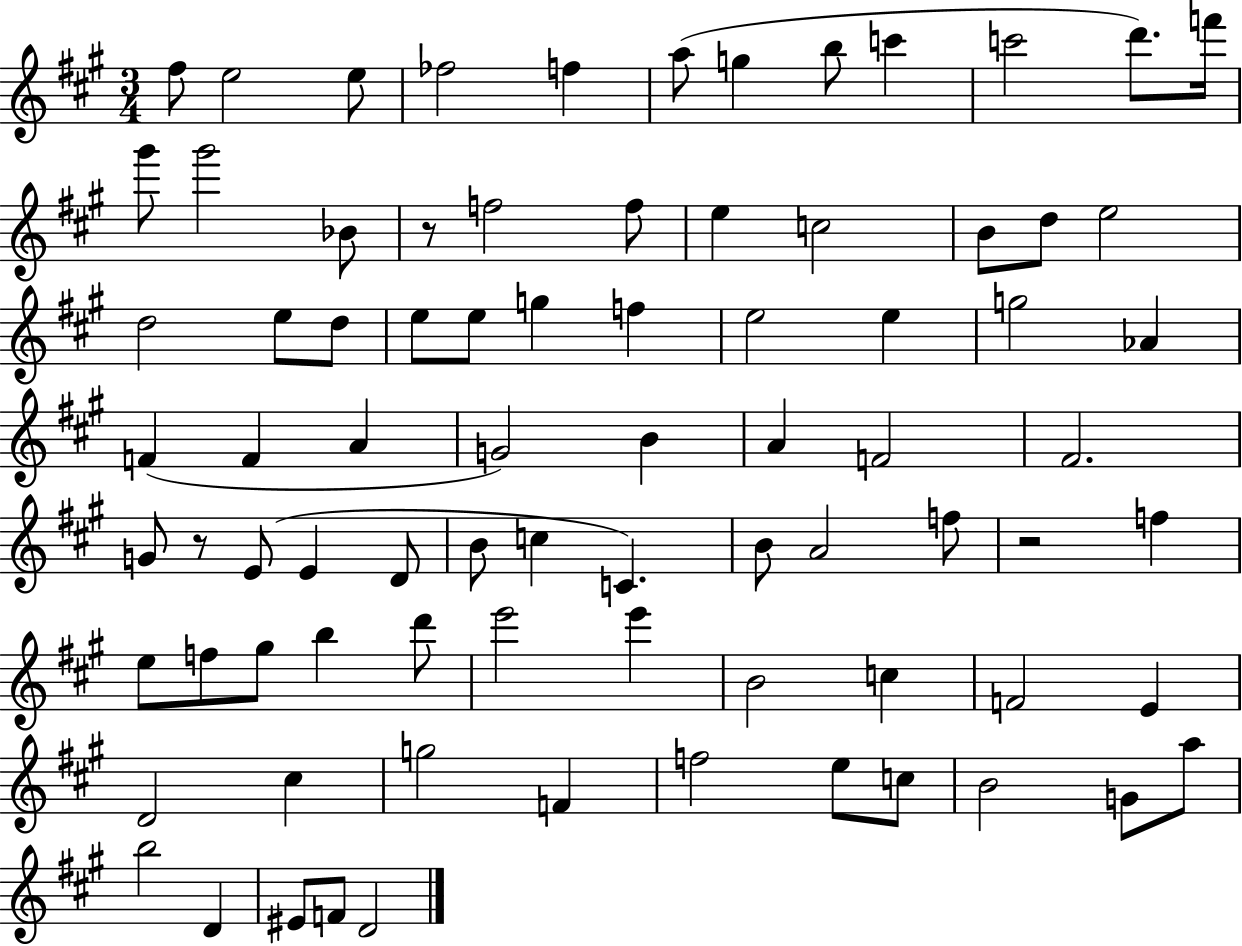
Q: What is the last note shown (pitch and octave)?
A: D4